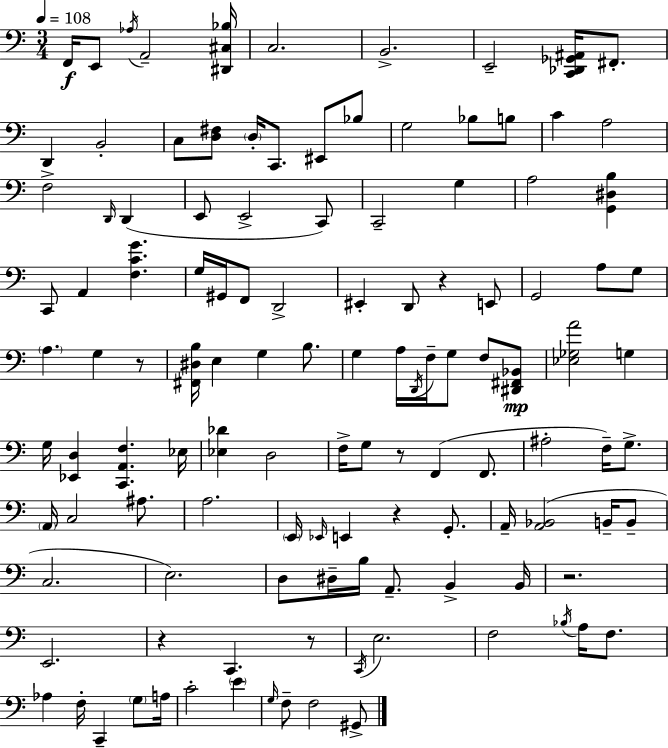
X:1
T:
M:3/4
L:1/8
Q:1/4=108
K:C clef=bass
!f!F,,/2 E,, {/_A,/2} !tenuto!=A,,4 [^D,,^C,_B,]/2 | C,6 | !accent!B,,6 | !tenuto!E,,4 [C,,_D,,_G,,^A,,]/2 .^F,,3/2 |
D,,2 .B,,4 | C, [D,^F,] .D,/2 C,,3/2 ^E,, _B, | G,4 _B, =B, | C2 A,4 |
!accent!F,4 {D,,/2} (D,,2 | E,, !accent!E,,4 C,,) | !tenuto!C,,4 G,2 | A,4 [G,,^D,B,]2 |
C,, A,,2 [F,CG]3 | G,/2 ^G,,/2 F,, !accent!D,,4 | .^E,,2 D,, z2 =E,, | G,,4 A, G, |
A,3 G,2 z | [^F,,^D,B,]/2 E,2 G,2 B,3/2 | G,2 A,/2 {/D,,/2} !tenuto!F,/2 G, F, !mp![^D,,^F,,_B,,] | [_E,_G,A]4 =G,2 |
G,/2 [_E,,D,]2 [C,,A,,F,]3 _E,/2 | [_E,_D]2 =D,4 | !accent!F,/2 G, z (F,,2 F,,3/2 | .^A,4 !tenuto!F,/2) !accent!G,3/2 |
A,,/2 C,4 ^A,3/2 | A,6 | E,,/2 {_E,,/2} =E,,2 z2 .G,,3/2 | !tenuto!A,,/2 ([A,,_B,,]4 !tenuto!=B,,/2 !tenuto!=B,, |
C,6 | E,6) | D, !tenuto!^D,/2 B,/2 !tenuto!A,,3/2 !accent!B,,2 B,,/2 | z6 |
E,,6 | z2 C,,3 z | {/C,,/2} E,6 | F,4 {/_B,/2} A,/2 F,3/2 |
_A,2 .F,/2 !tenuto!C,,2 G, =A,/2 | .C4 E2 | {G,/2} !tenuto!F, F,4 !accent!^G,, |]